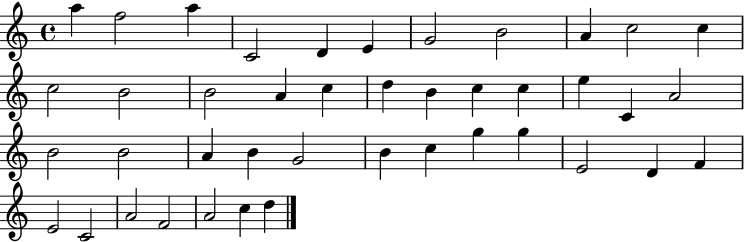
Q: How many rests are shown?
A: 0